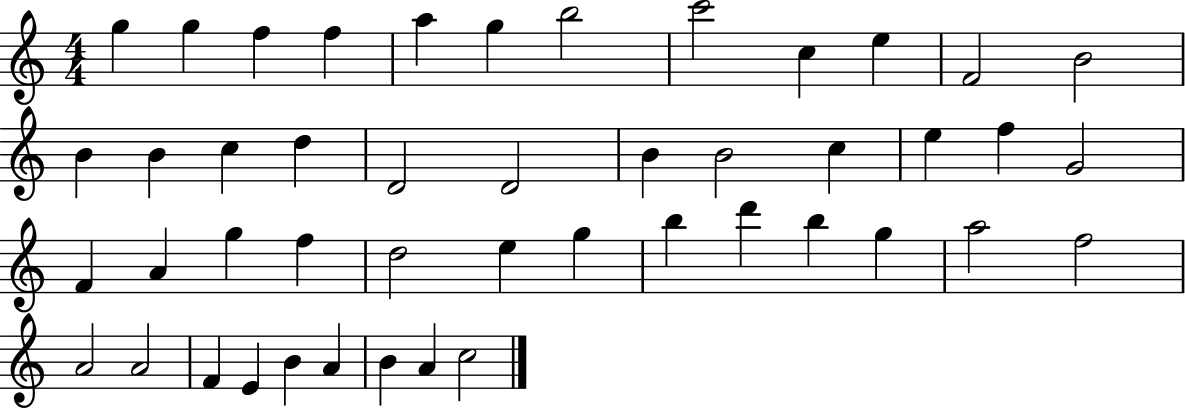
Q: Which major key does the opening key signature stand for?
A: C major